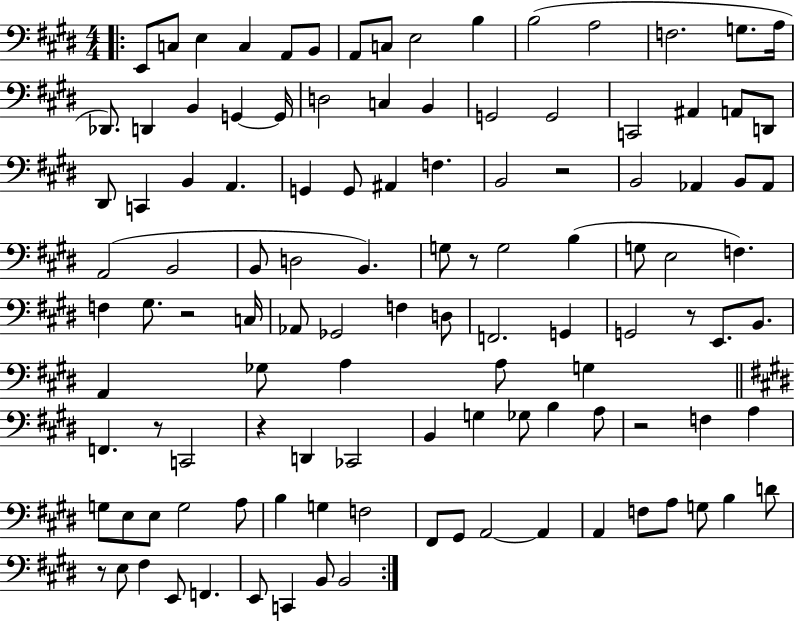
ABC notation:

X:1
T:
M:4/4
L:1/8
K:E clef=bass
|: E,, =C, E,2 =C,2 A,, B,, | A,, =C, E,4 B,2 | (B,4 A,4 | =F,6 =G,3/2 A,/2 |
_D,,3/2) =D,,2 B,,2 =G,,2- =G,,/2 | =D,4 =C,2 B,,2 | =G,,4 =G,,4 | =C,,4 ^A,,2 =A,, =D,, |
D,, =C,,2 B,,2 A,,3 | =G,,2 =G,, ^A,,2 =F,3 | B,,4 z4 | B,,4 _A,,2 B,, _A,, |
(A,,4 B,,4 | B,, =D,4 B,,3) | =G, z =G,4 (B,2 | =G, E,4 =F,3) |
=F,2 G,3/2 z4 =C,/2 | _A,, _G,,4 =F,2 =D, | =F,,6 =G,,2 | =G,,4 z E,,3/2 B,,3/2 |
A,,2 _G, A,2 A, =G,2 ||
K:E clef=bass
=F,,3 z =C,,4 | z2 =D,,2 _C,,4 | B,,2 =G,2 _G, B,2 A, | z4 =F,2 A,2 |
=G, E, E, =G,4 A, | B,2 =G,2 =F,4 | F,, G,, A,,4- A,,2 | A,,2 =F, A, =G, B,2 =D |
z E, F,2 E,, =F,,3 | E,, =C,,2 B,, B,,4 :|